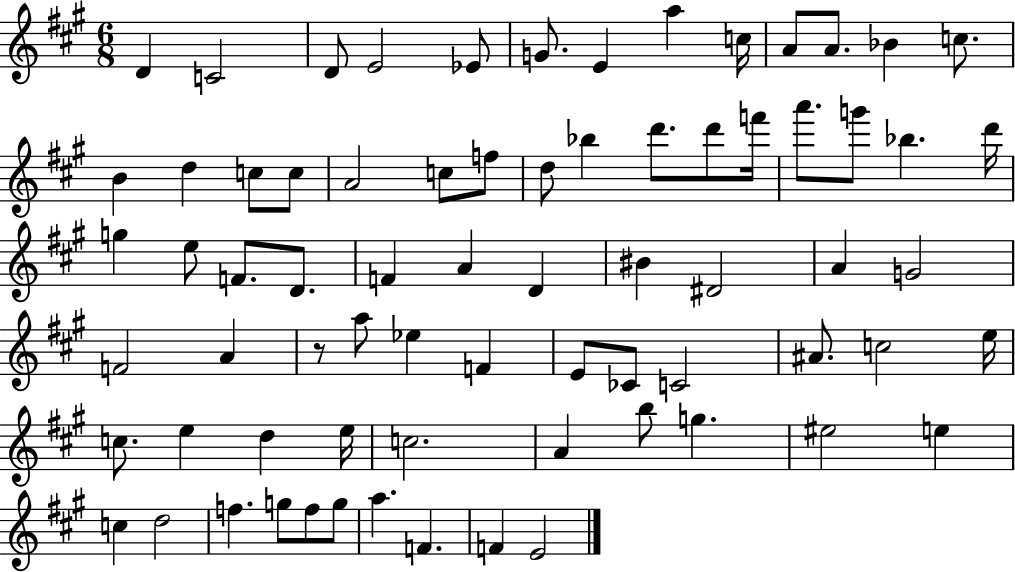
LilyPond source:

{
  \clef treble
  \numericTimeSignature
  \time 6/8
  \key a \major
  d'4 c'2 | d'8 e'2 ees'8 | g'8. e'4 a''4 c''16 | a'8 a'8. bes'4 c''8. | \break b'4 d''4 c''8 c''8 | a'2 c''8 f''8 | d''8 bes''4 d'''8. d'''8 f'''16 | a'''8. g'''8 bes''4. d'''16 | \break g''4 e''8 f'8. d'8. | f'4 a'4 d'4 | bis'4 dis'2 | a'4 g'2 | \break f'2 a'4 | r8 a''8 ees''4 f'4 | e'8 ces'8 c'2 | ais'8. c''2 e''16 | \break c''8. e''4 d''4 e''16 | c''2. | a'4 b''8 g''4. | eis''2 e''4 | \break c''4 d''2 | f''4. g''8 f''8 g''8 | a''4. f'4. | f'4 e'2 | \break \bar "|."
}